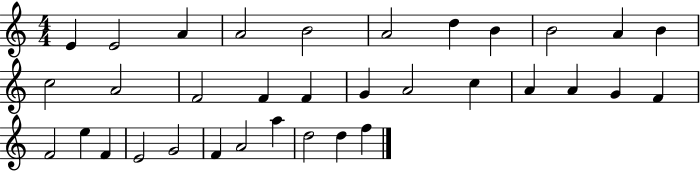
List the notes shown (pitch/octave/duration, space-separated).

E4/q E4/h A4/q A4/h B4/h A4/h D5/q B4/q B4/h A4/q B4/q C5/h A4/h F4/h F4/q F4/q G4/q A4/h C5/q A4/q A4/q G4/q F4/q F4/h E5/q F4/q E4/h G4/h F4/q A4/h A5/q D5/h D5/q F5/q